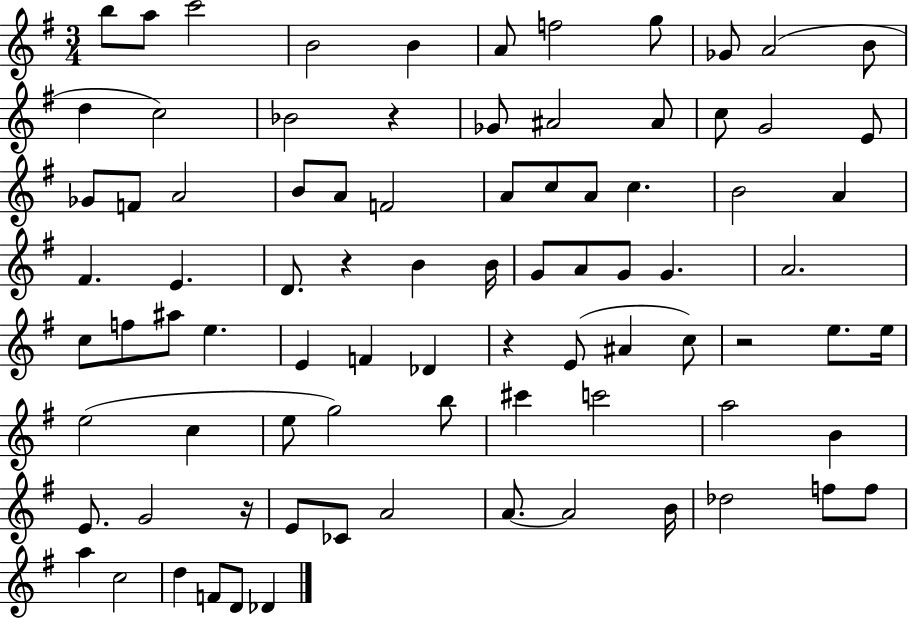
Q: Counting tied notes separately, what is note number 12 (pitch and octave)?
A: D5